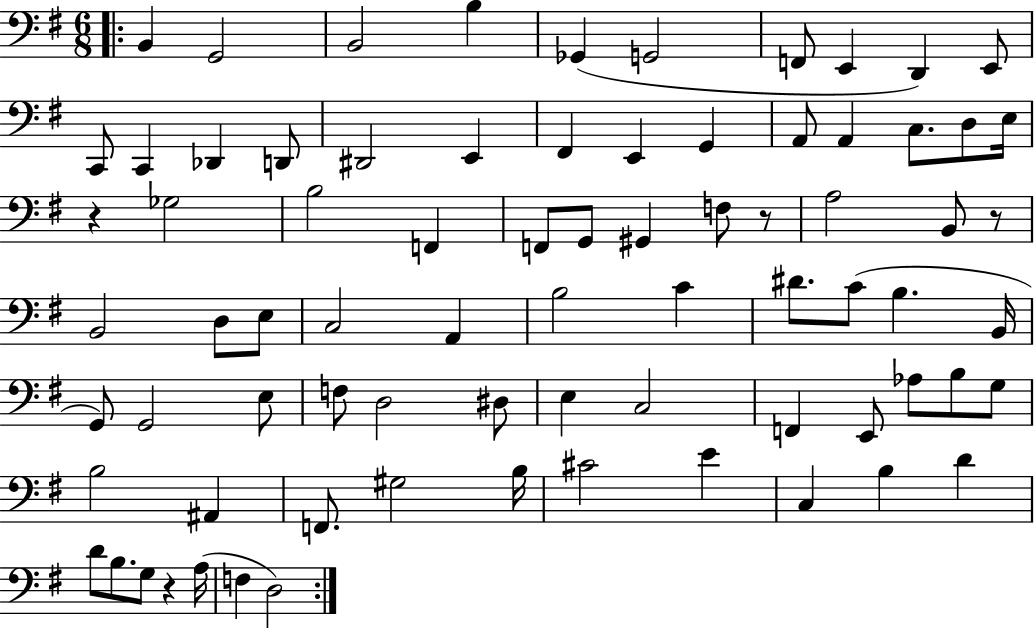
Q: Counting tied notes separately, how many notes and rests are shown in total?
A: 77